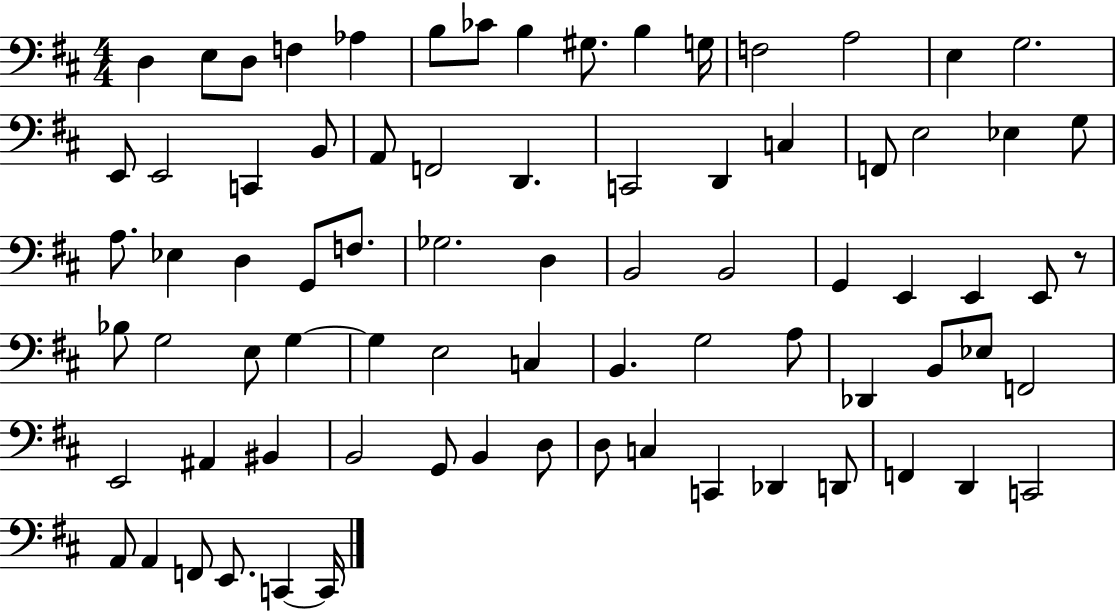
D3/q E3/e D3/e F3/q Ab3/q B3/e Cb4/e B3/q G#3/e. B3/q G3/s F3/h A3/h E3/q G3/h. E2/e E2/h C2/q B2/e A2/e F2/h D2/q. C2/h D2/q C3/q F2/e E3/h Eb3/q G3/e A3/e. Eb3/q D3/q G2/e F3/e. Gb3/h. D3/q B2/h B2/h G2/q E2/q E2/q E2/e R/e Bb3/e G3/h E3/e G3/q G3/q E3/h C3/q B2/q. G3/h A3/e Db2/q B2/e Eb3/e F2/h E2/h A#2/q B#2/q B2/h G2/e B2/q D3/e D3/e C3/q C2/q Db2/q D2/e F2/q D2/q C2/h A2/e A2/q F2/e E2/e. C2/q C2/s